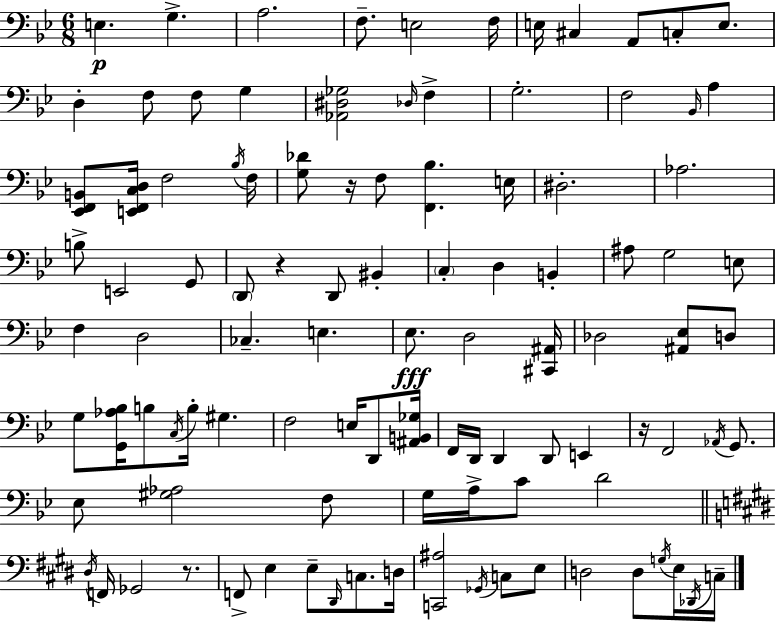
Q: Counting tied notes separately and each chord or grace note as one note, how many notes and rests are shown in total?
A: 103